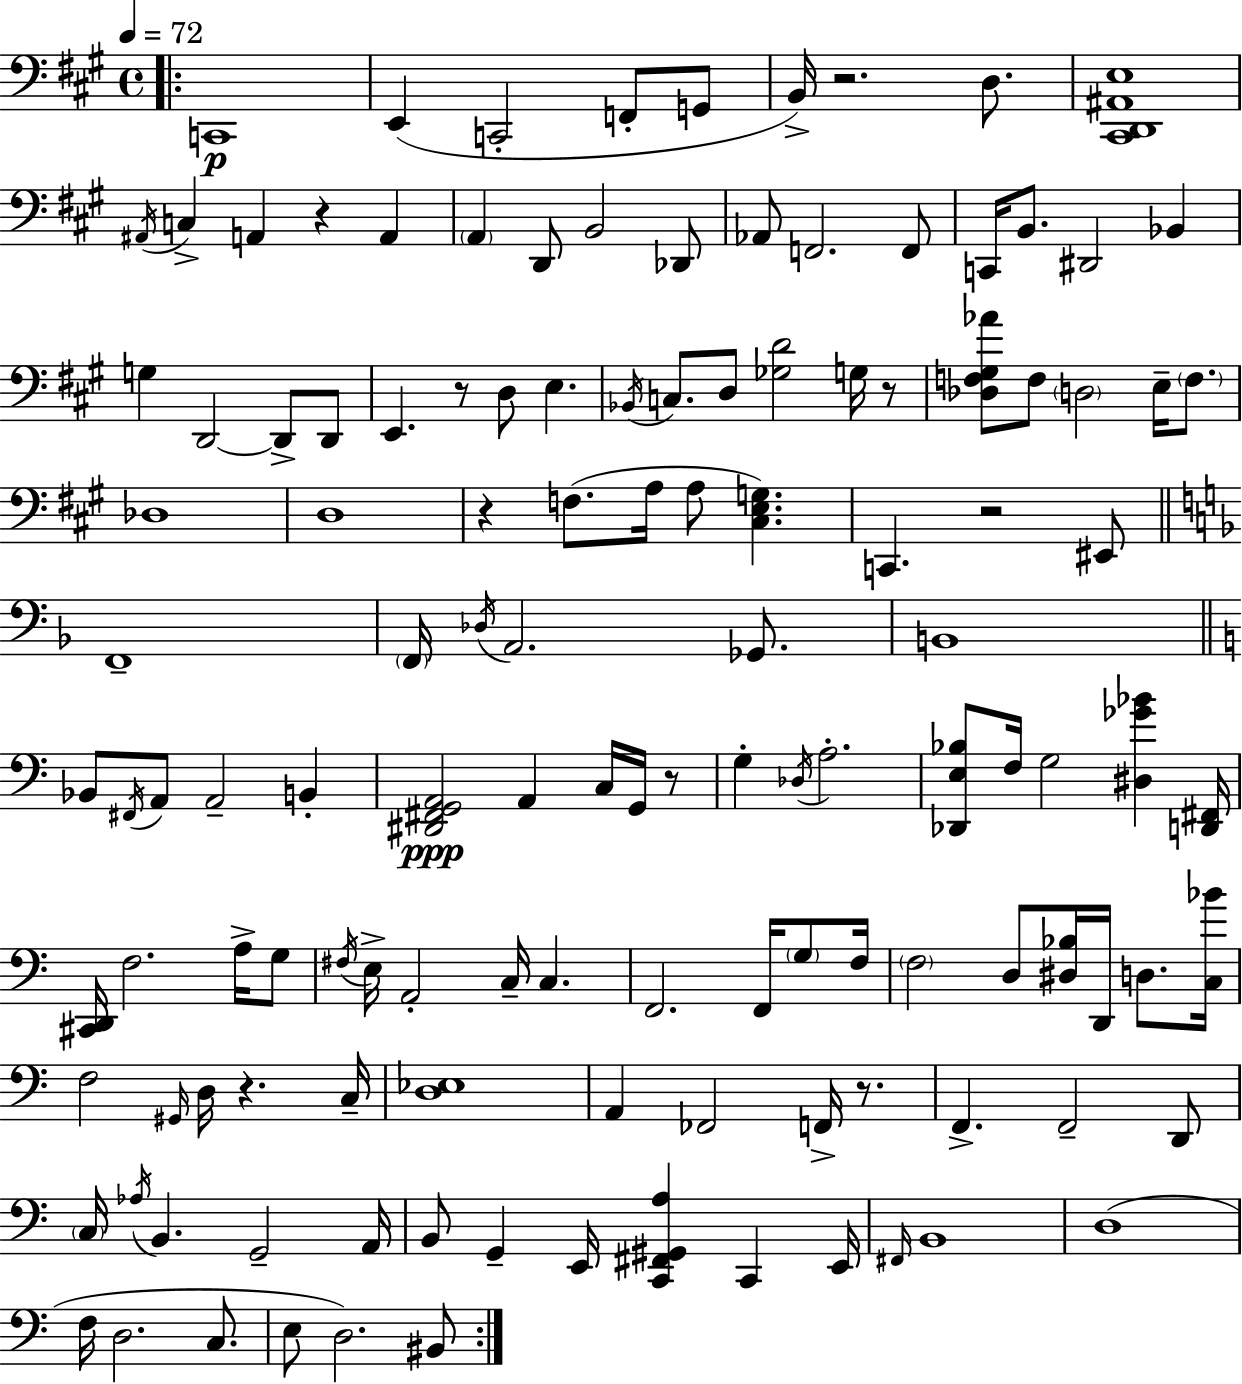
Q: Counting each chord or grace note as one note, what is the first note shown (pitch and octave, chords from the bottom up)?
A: C2